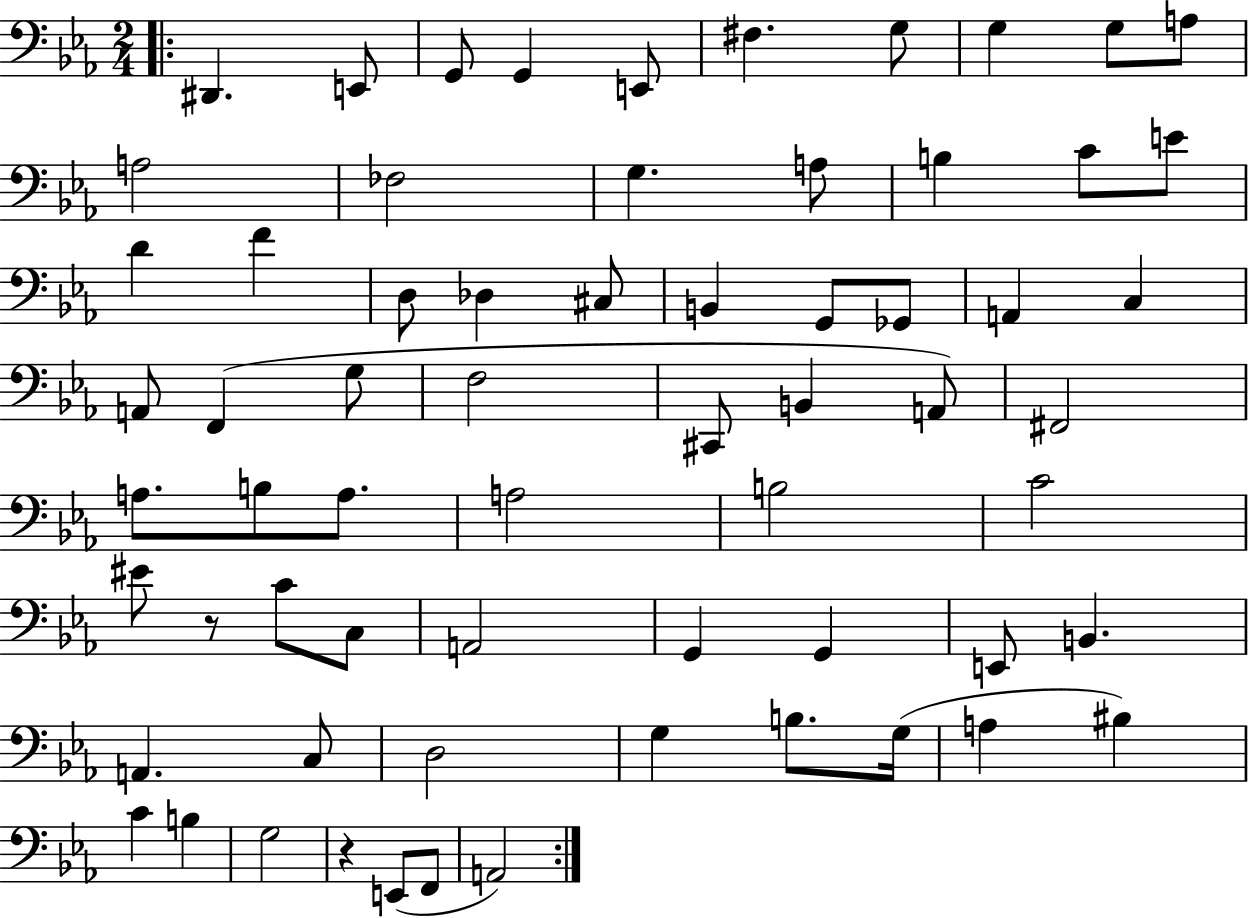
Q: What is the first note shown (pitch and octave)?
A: D#2